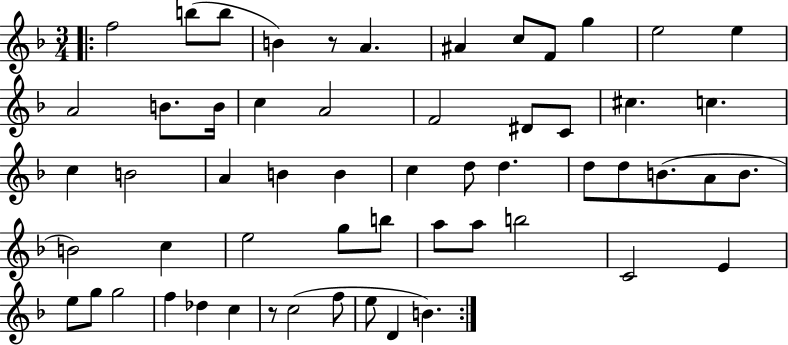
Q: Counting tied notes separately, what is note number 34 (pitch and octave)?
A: B4